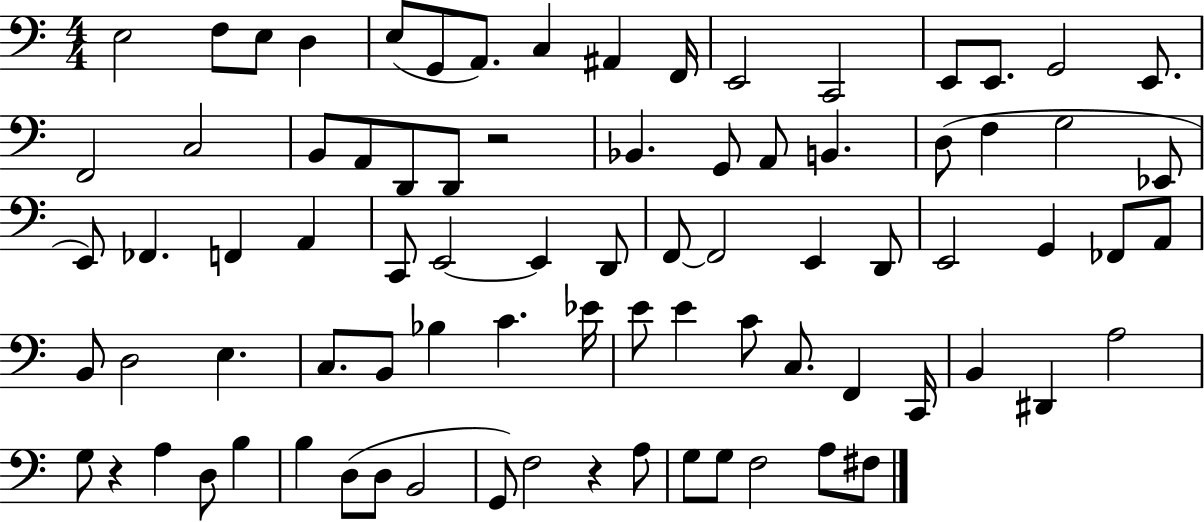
X:1
T:
M:4/4
L:1/8
K:C clef=bass
E,4 F, E, D,2 | (E, G,, A,,3/2) C,2 ^A,,2 F,,/2 | E,,4 C,,4 | E,, E,,3/2 G,,4 E,,3/2 |
F,,4 C,4 | B,, A,, D,, D,, z4 | _B,,3 G,, A,, =B,,3 | (D, F,2 G,4 _E,, |
E,,) _F,,3 =F,,2 A,,2 | C,, E,,4- E,,2 D,, | F,,- F,,4 E,,2 D,, | E,,4 G,,2 _F,, A,, |
B,, D,4 E,3 | C,3/2 B,, _B,2 C3 _E/2 | E E2 C C,3/2 F,,2 C,,/2 | B,,2 ^D,,2 A,4 |
G, z2 A,2 D, B,2 | B,2 (D, D, B,,4 | G,,) F,4 z2 A, | G, G, F,4 A, ^F, |]